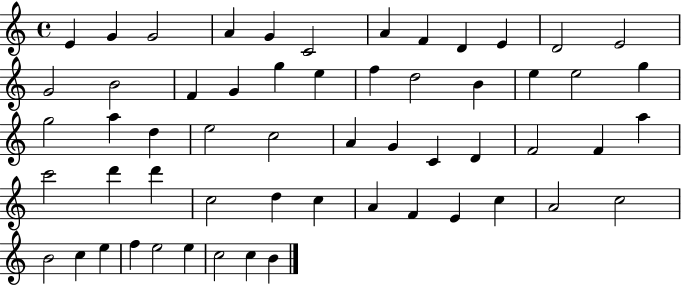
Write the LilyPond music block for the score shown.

{
  \clef treble
  \time 4/4
  \defaultTimeSignature
  \key c \major
  e'4 g'4 g'2 | a'4 g'4 c'2 | a'4 f'4 d'4 e'4 | d'2 e'2 | \break g'2 b'2 | f'4 g'4 g''4 e''4 | f''4 d''2 b'4 | e''4 e''2 g''4 | \break g''2 a''4 d''4 | e''2 c''2 | a'4 g'4 c'4 d'4 | f'2 f'4 a''4 | \break c'''2 d'''4 d'''4 | c''2 d''4 c''4 | a'4 f'4 e'4 c''4 | a'2 c''2 | \break b'2 c''4 e''4 | f''4 e''2 e''4 | c''2 c''4 b'4 | \bar "|."
}